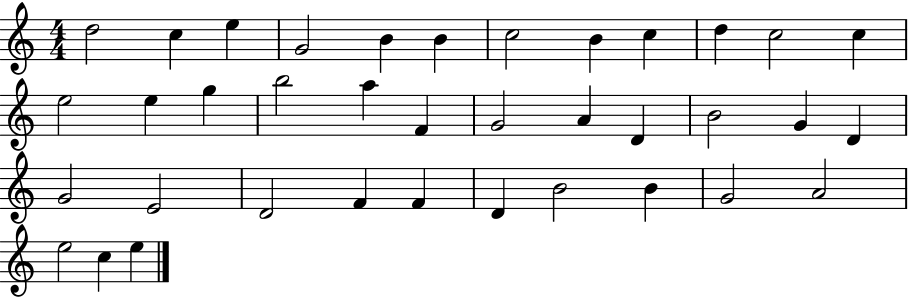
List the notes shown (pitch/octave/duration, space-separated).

D5/h C5/q E5/q G4/h B4/q B4/q C5/h B4/q C5/q D5/q C5/h C5/q E5/h E5/q G5/q B5/h A5/q F4/q G4/h A4/q D4/q B4/h G4/q D4/q G4/h E4/h D4/h F4/q F4/q D4/q B4/h B4/q G4/h A4/h E5/h C5/q E5/q